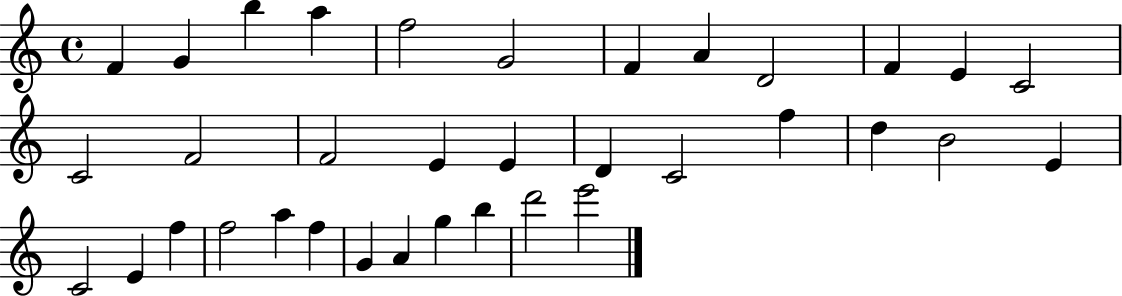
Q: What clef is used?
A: treble